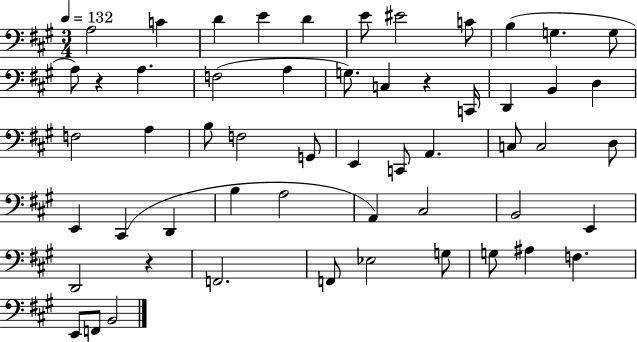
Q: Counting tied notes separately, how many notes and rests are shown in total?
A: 55